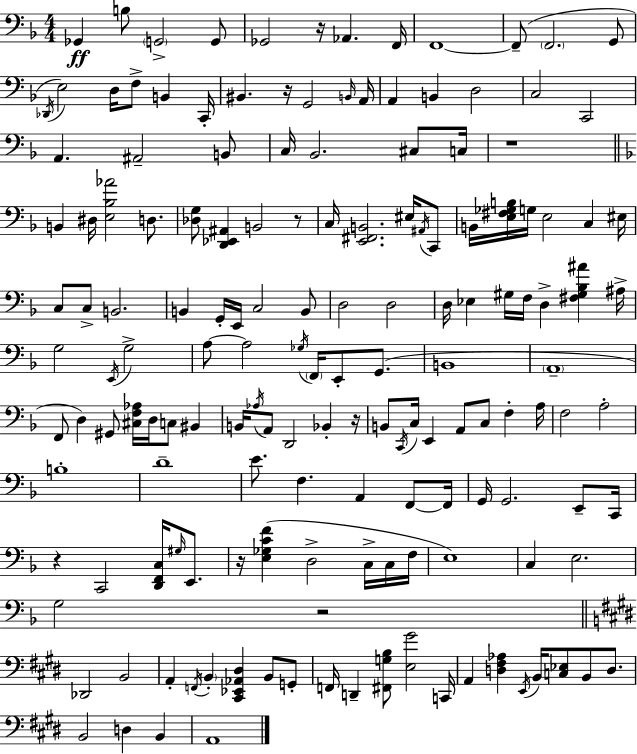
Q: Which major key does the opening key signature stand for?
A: F major